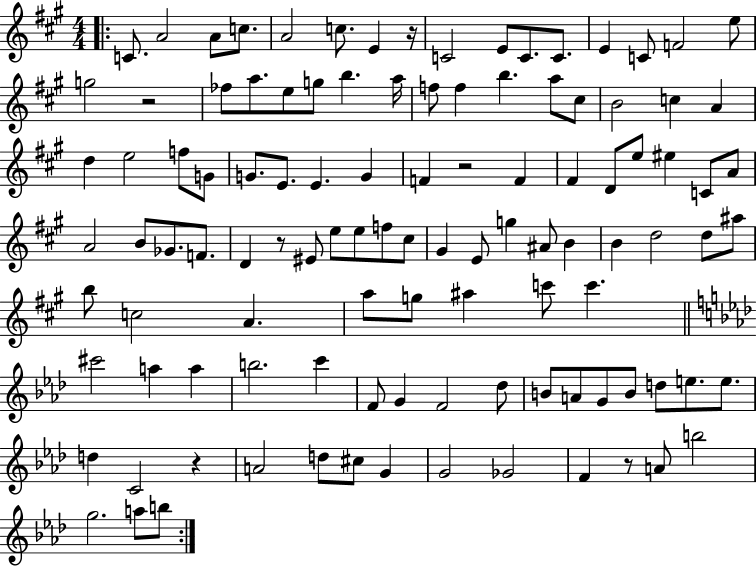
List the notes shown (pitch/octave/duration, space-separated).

C4/e. A4/h A4/e C5/e. A4/h C5/e. E4/q R/s C4/h E4/e C4/e. C4/e. E4/q C4/e F4/h E5/e G5/h R/h Fb5/e A5/e. E5/e G5/e B5/q. A5/s F5/e F5/q B5/q. A5/e C#5/e B4/h C5/q A4/q D5/q E5/h F5/e G4/e G4/e. E4/e. E4/q. G4/q F4/q R/h F4/q F#4/q D4/e E5/e E#5/q C4/e A4/e A4/h B4/e Gb4/e. F4/e. D4/q R/e E#4/e E5/e E5/e F5/e C#5/e G#4/q E4/e G5/q A#4/e B4/q B4/q D5/h D5/e A#5/e B5/e C5/h A4/q. A5/e G5/e A#5/q C6/e C6/q. C#6/h A5/q A5/q B5/h. C6/q F4/e G4/q F4/h Db5/e B4/e A4/e G4/e B4/e D5/e E5/e. E5/e. D5/q C4/h R/q A4/h D5/e C#5/e G4/q G4/h Gb4/h F4/q R/e A4/e B5/h G5/h. A5/e B5/e